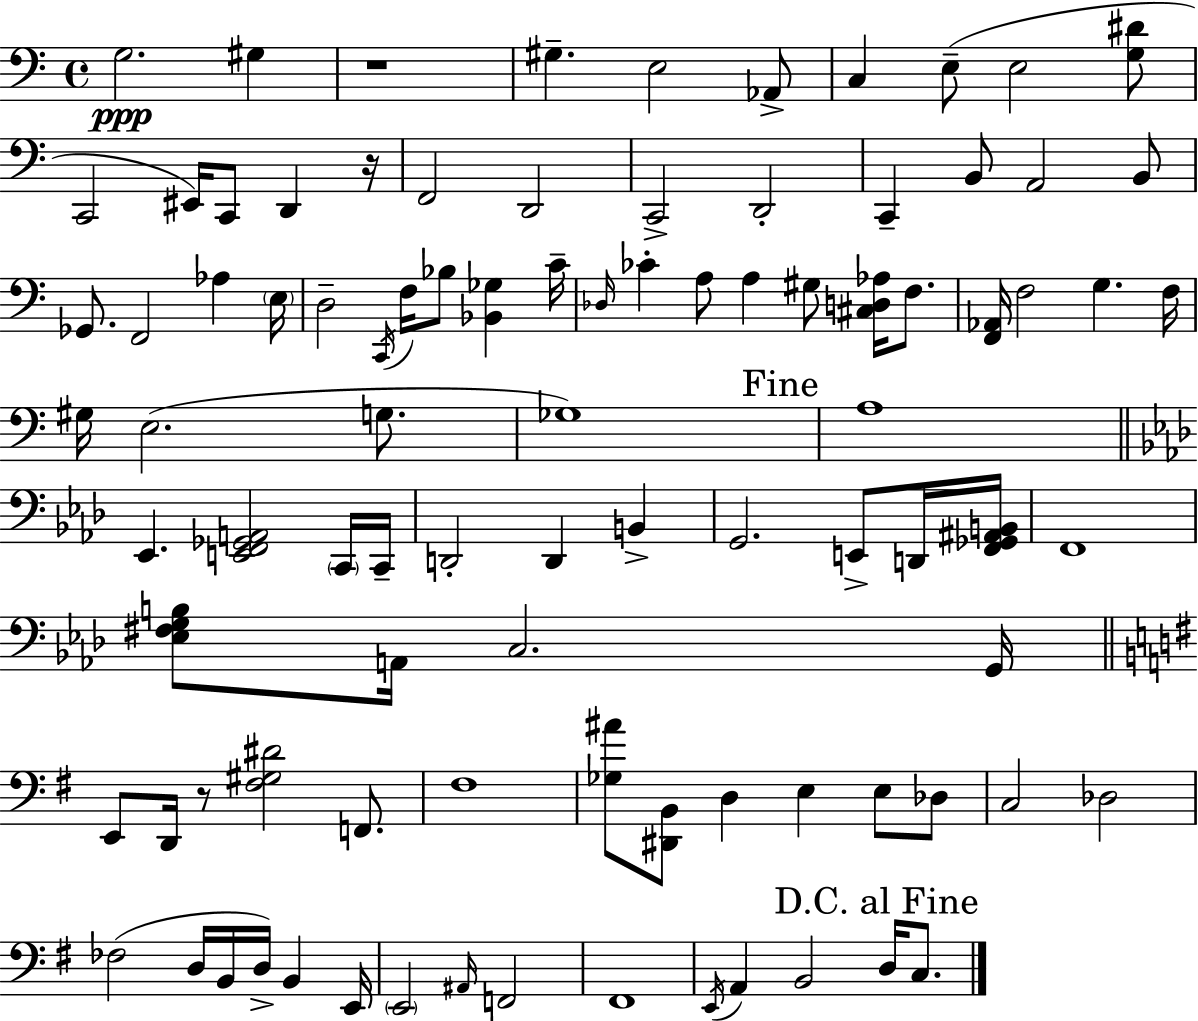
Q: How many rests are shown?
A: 3